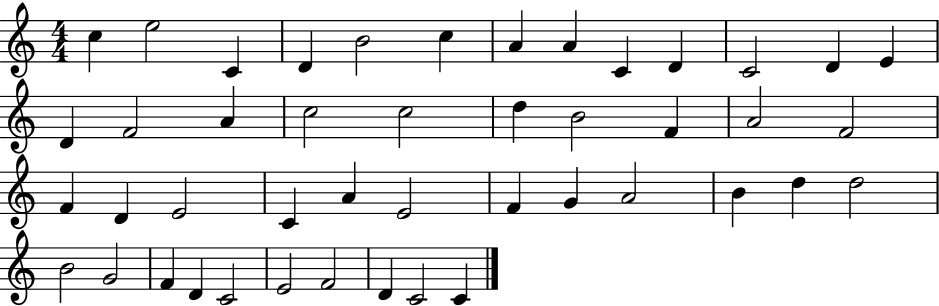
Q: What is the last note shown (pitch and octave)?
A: C4